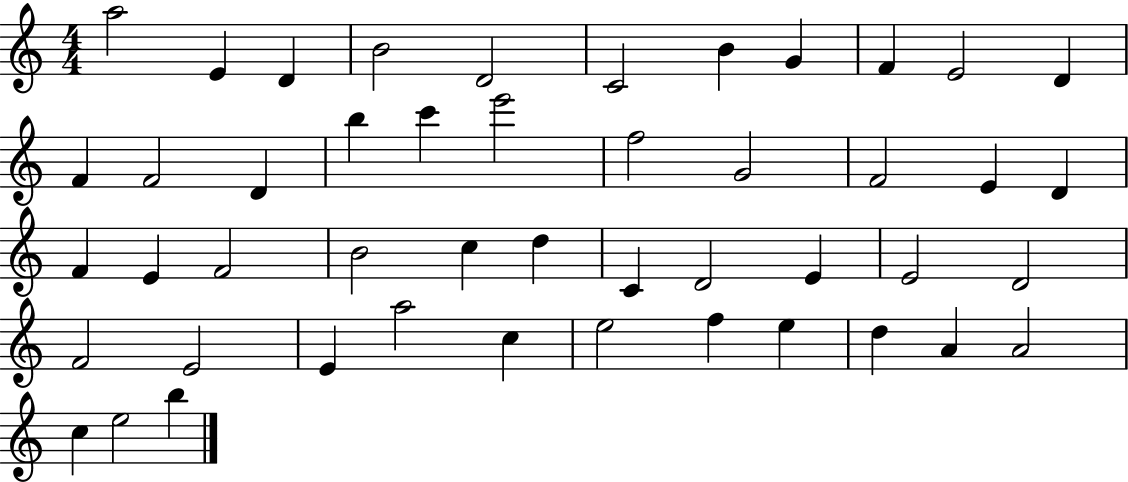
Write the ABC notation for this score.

X:1
T:
M:4/4
L:1/8
K:C
a4 E2 D2 | B4 D4 | C4 B2 G2 | F2 E4 D2 |
F2 F4 D2 | b2 c'2 e'4 | f4 G4 | F4 E2 D2 |
F2 E2 F4 | B4 c2 d2 | C2 D4 E2 | E4 D4 |
F4 E4 | E2 a4 c2 | e4 f2 e2 | d2 A2 A4 |
c2 e4 b2 |]